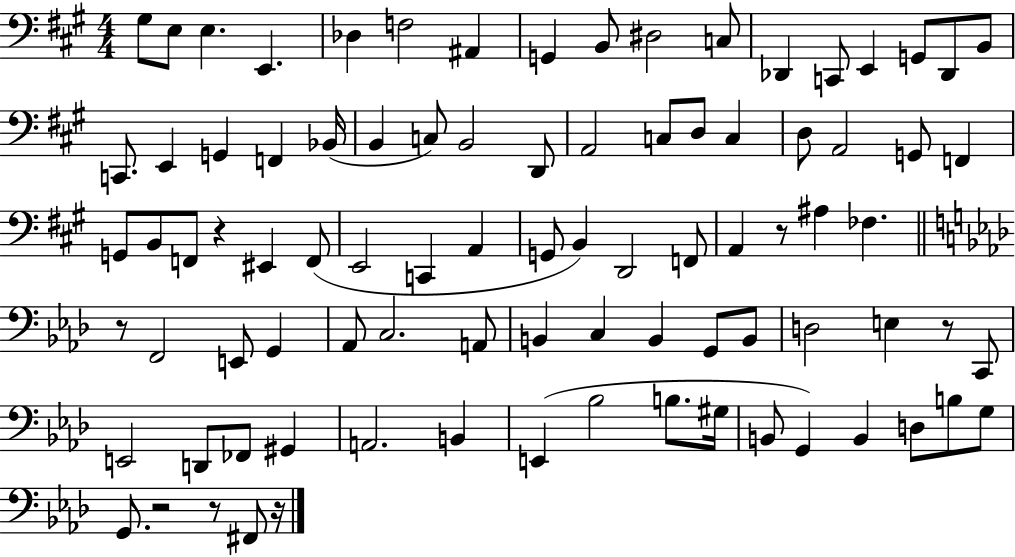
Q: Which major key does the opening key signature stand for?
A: A major